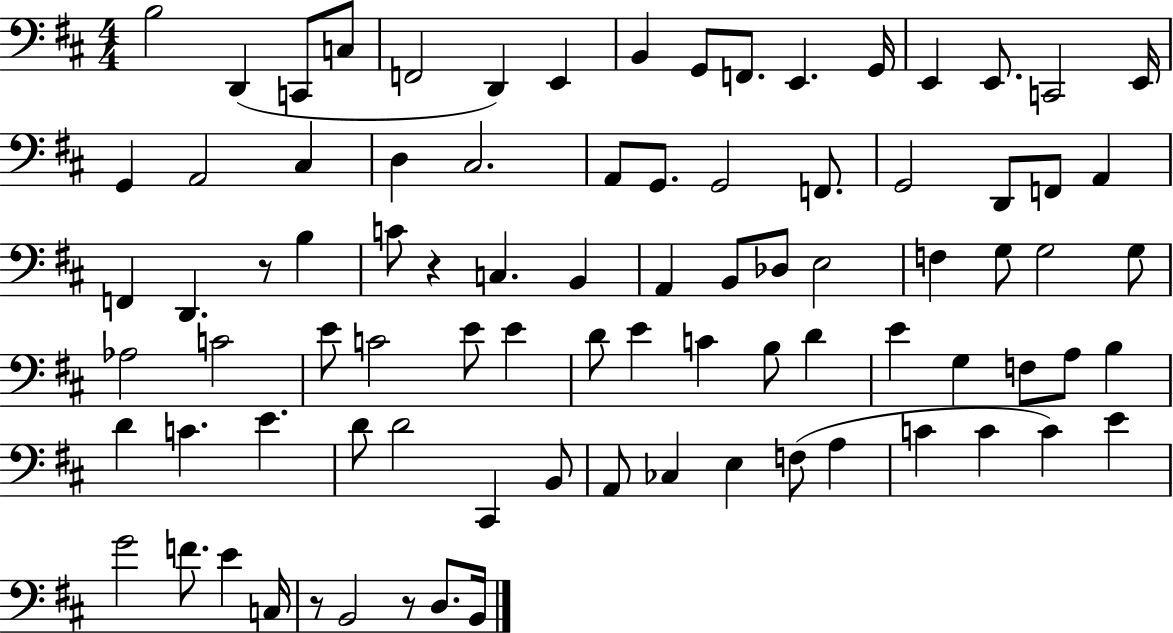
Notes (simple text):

B3/h D2/q C2/e C3/e F2/h D2/q E2/q B2/q G2/e F2/e. E2/q. G2/s E2/q E2/e. C2/h E2/s G2/q A2/h C#3/q D3/q C#3/h. A2/e G2/e. G2/h F2/e. G2/h D2/e F2/e A2/q F2/q D2/q. R/e B3/q C4/e R/q C3/q. B2/q A2/q B2/e Db3/e E3/h F3/q G3/e G3/h G3/e Ab3/h C4/h E4/e C4/h E4/e E4/q D4/e E4/q C4/q B3/e D4/q E4/q G3/q F3/e A3/e B3/q D4/q C4/q. E4/q. D4/e D4/h C#2/q B2/e A2/e Cb3/q E3/q F3/e A3/q C4/q C4/q C4/q E4/q G4/h F4/e. E4/q C3/s R/e B2/h R/e D3/e. B2/s